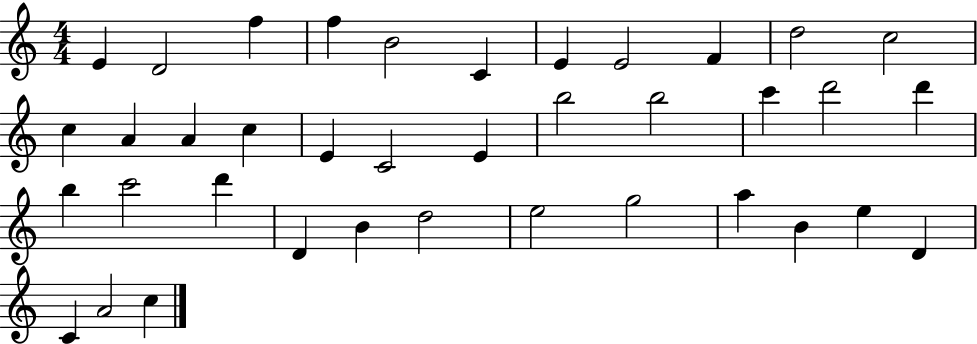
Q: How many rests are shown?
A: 0